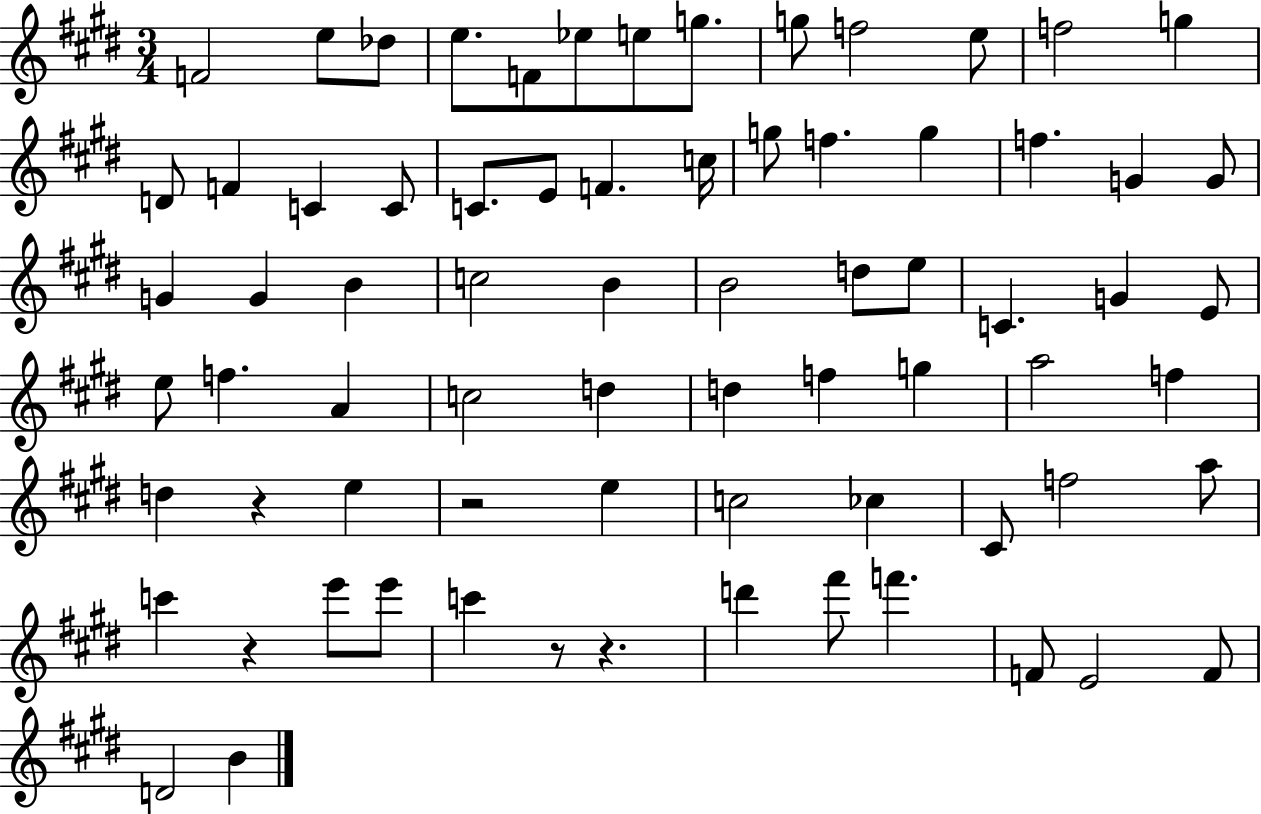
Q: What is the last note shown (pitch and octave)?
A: B4